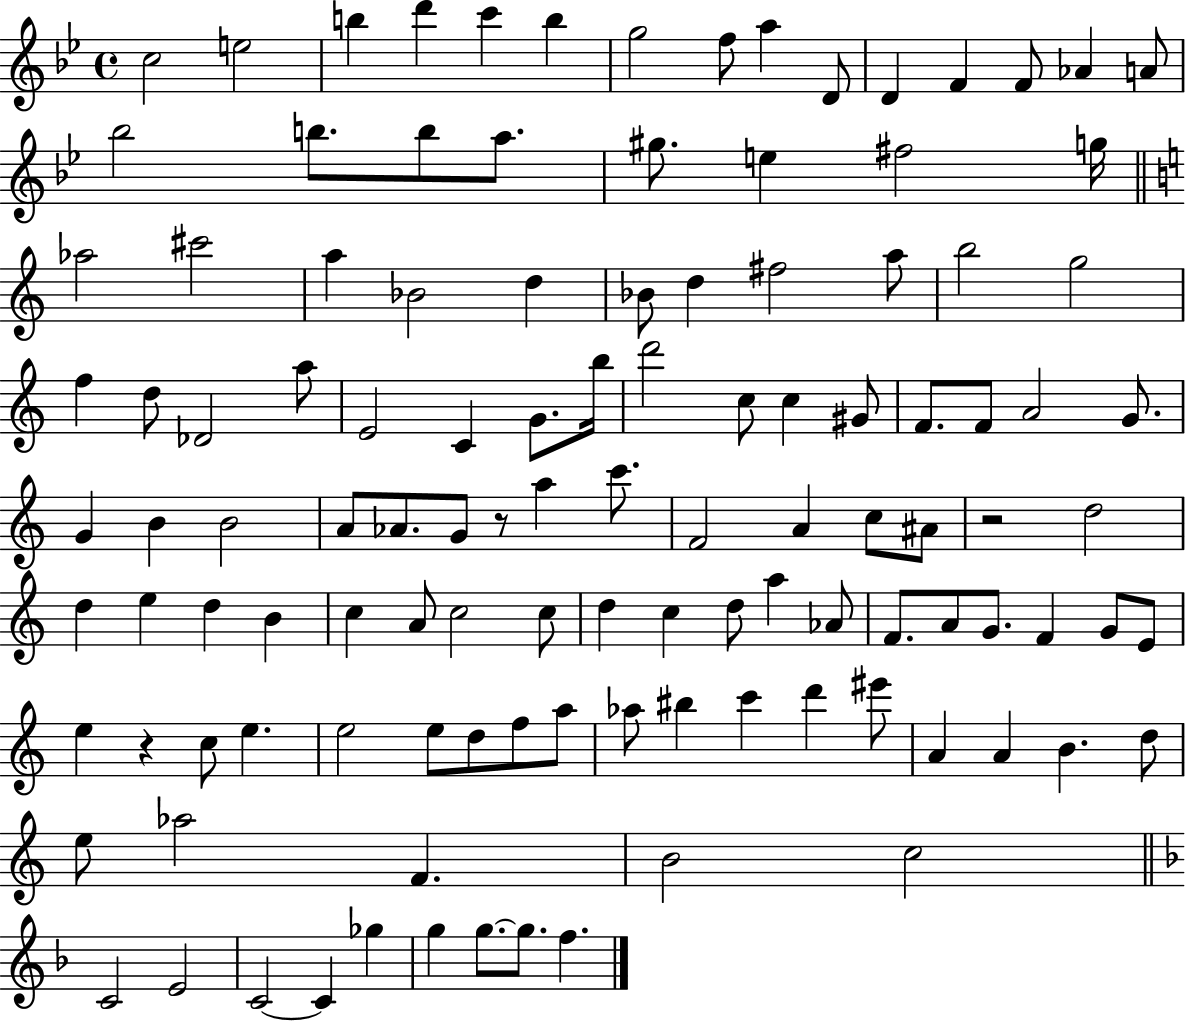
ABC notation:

X:1
T:
M:C
L:1/8
K:Bb
c4 =e4 | =b2 d'2 c'2 =b2 | g4 f a2 D | D2 F2 F _A2 =A |
b4 =b3/2 =b a3/2 | ^g3/2 =e2 ^f4 =g/2 ||
K:C
_a4 ^c'4 | a2 _B4 d2 | _B d2 ^f4 a | b4 g4 |
f2 d _D4 a | E4 C2 G3/2 b/2 | d'4 c c2 ^G | F3/2 F A4 G3/2 |
G2 B2 B4 | A _A3/2 G z =a2 c'3/2 | F4 A2 c ^A | z4 d4 |
d2 e2 d2 B2 | c2 A c4 c | d2 c2 d a2 _A | F3/2 A G3/2 F2 G E |
e2 z2 c e3 | e4 e d f a | _a ^b2 c'2 d'2 ^e' | A2 A2 B3 d |
e _a4 F3 | B4 c4 ||
K:F
C4 E4 | C4- C2 _g2 | g2 g3/2- g3/2 f3 |]